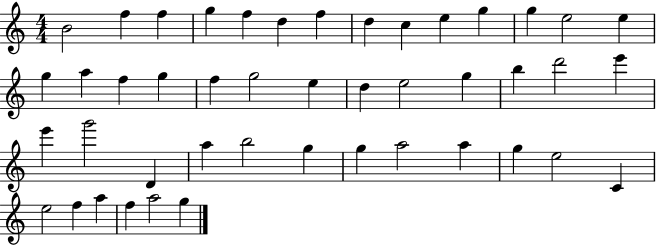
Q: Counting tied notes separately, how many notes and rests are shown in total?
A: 45